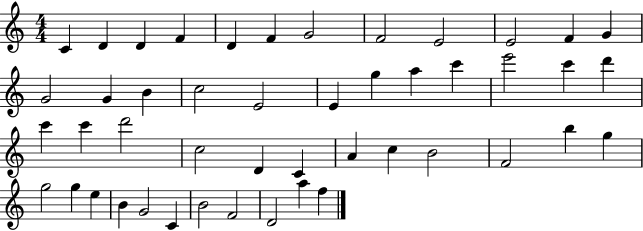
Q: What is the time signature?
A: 4/4